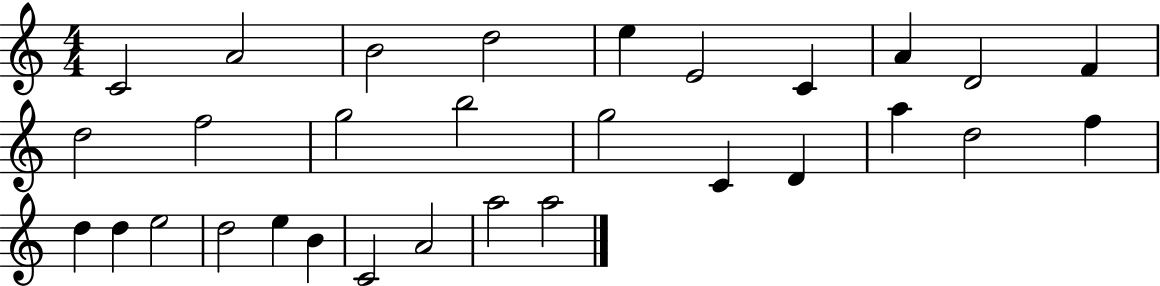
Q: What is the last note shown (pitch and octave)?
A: A5